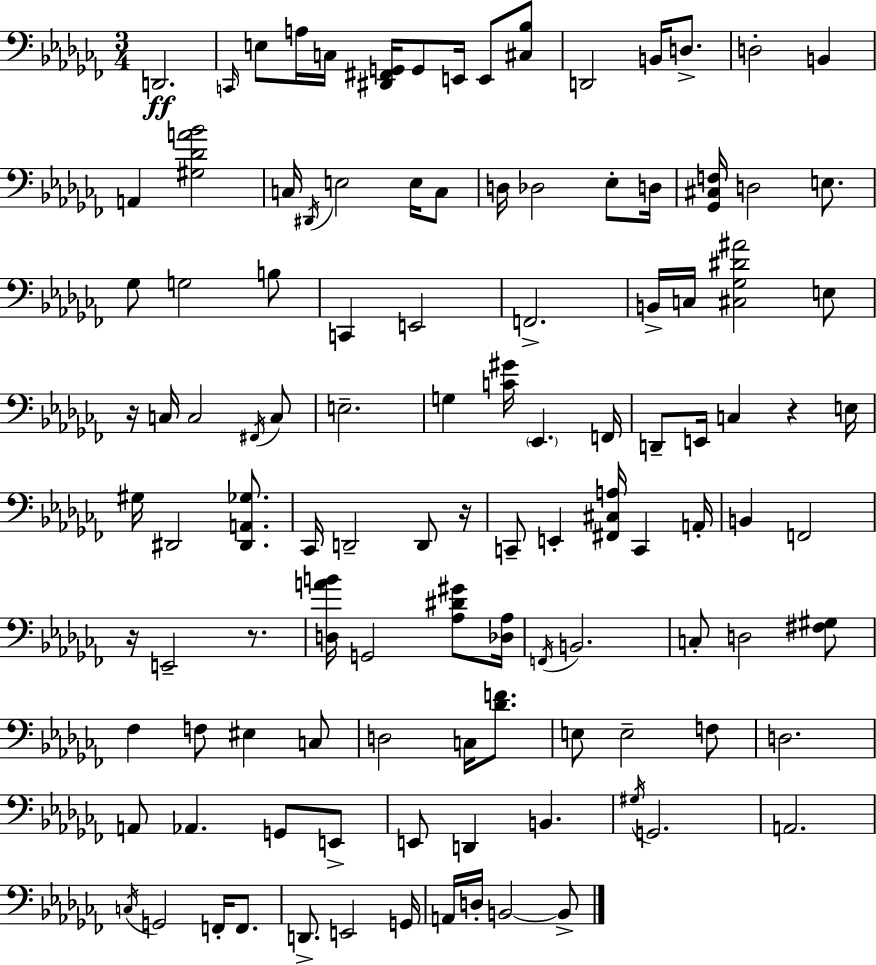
X:1
T:
M:3/4
L:1/8
K:Abm clef=bass
!ff!=D,,6 | {=C,,/2} =E, =A,/2 =C,/2 [^D,,^F,,=G,,]/2 =G,, =E,,/2 =E,, [^C,B,] | =D,,4 =B,,/2 !accent!=D,3/2 | .=D,4 =B,,2 |
=A,,2 [^G,D=AB]4 | =C,/2 {/^D,,/2} =E,4 =E,/2 =C, | =D,/2 _D,4 .E, =D,/2 | [G,,^C,=F,]/2 =D,4 =E,3/2 |
G, =G,4 =B, | =C,,2 =E,,4 | !accent!=F,,6 | !accent!=B,,/2 =C,/2 [^C,G,^D^A]4 =E, |
z/2 =C,/2 =C,4 {/^F,,/2} =C, | !tenuto!=E,6 | =G,2 [=C^G]/2 E,,3 =F,,/2 | !tenuto!=D,, =E,,/2 =C,2 z2 =E,/2 |
^G,/2 ^D,,4 [^D,,=A,,_G,]3/2 | C,,/2 !tenuto!=D,,4 =D,, z/2 | !tenuto!=C,, .=E,,2 [^F,,^C,=A,]/2 =C,,2 .=A,,/2 | =B,,2 =F,,4 |
z/2 !tenuto!=E,,4 z3/2 | [=D,=A=B]/2 =G,,4 [_A,^D^G] [_D,_A,]/2 | {/=F,,/2} =B,,6 | .=C, =D,4 [^F,^G,] |
F,2 =F, ^E,2 =C, | =D,4 =C,/2 [_D=F]3/2 | =E, !tenuto!=E,4 =F, | =D,6 |
=A,, _A,,3 =G,, !accent!=E,, | =E,, =D,,2 =B,,3 | {/^G,/2} =G,,6 | =A,,6 |
{/=C,/2} =G,,4 .=F,,/2 =F,,3/2 | !accent!=D,,3/2 =E,,4 =G,,/2 | =A,,/2 .=D,/2 =B,,4- !accent!=B,, |]